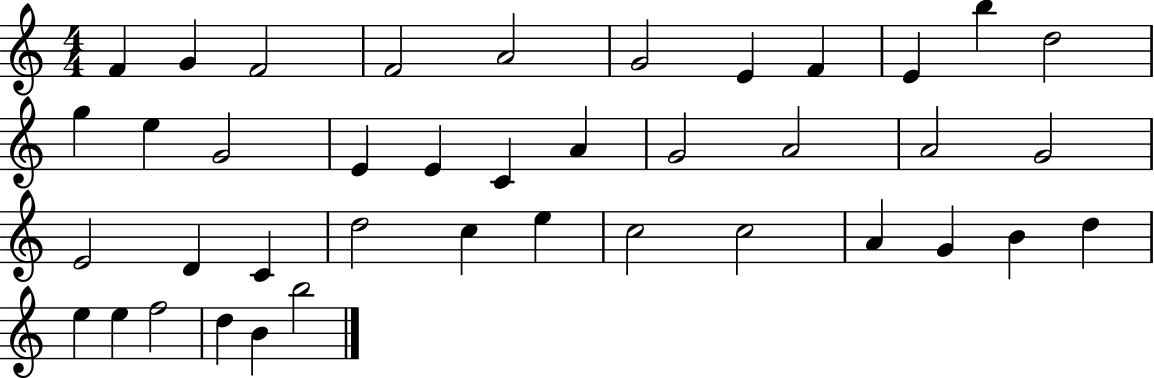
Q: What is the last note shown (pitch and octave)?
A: B5